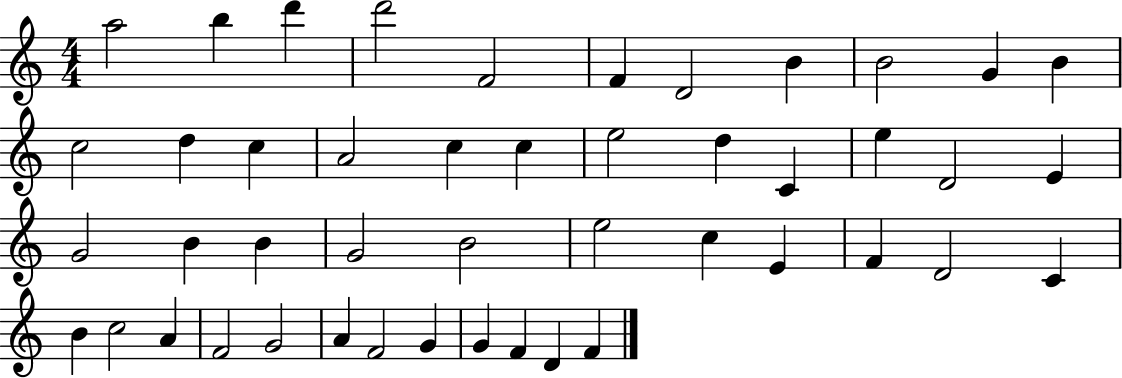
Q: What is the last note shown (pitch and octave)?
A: F4